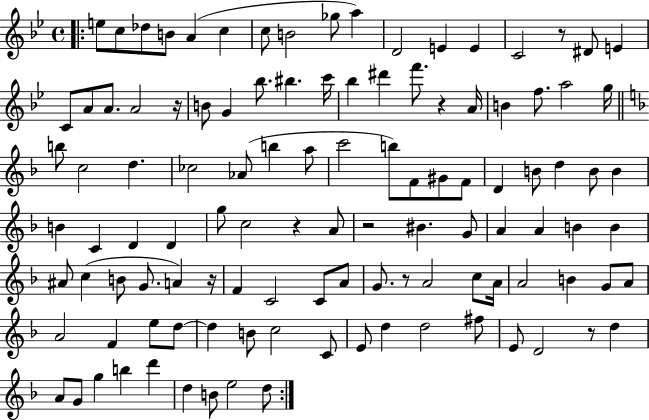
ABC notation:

X:1
T:
M:C
L:1/8
K:Bb
|: =e c _d =B (A2 c2 | c =B4 _g a2) | D4 =E2 =E2 | C4 z ^D =E2 |
C A A3/2 A4 z/2 | =B G2 _b3/2 ^b3 c'/2 | b2 ^d'2 f'3/2 z2 A/2 | =B2 f3/2 a4 g/2 ||
K:F
=b c4 d3 | _c4 (_A =b2 =a | c'4 =b) F ^G F | D2 =B d2 =B =B2 |
=B2 C2 D2 D2 | g c4 z2 A | z4 ^B3 G | A2 A2 =B2 =B2 |
^A (c2 =B G3/2 =A2) z/2 | F2 C4 C A | G3/2 z A4 c A/2 | A4 =B2 G A |
A4 F2 e d- | d2 =B c4 C | E d2 d4 ^f | E D4 z d2 |
A G g2 =b2 d'2 | d2 =B e4 d :|